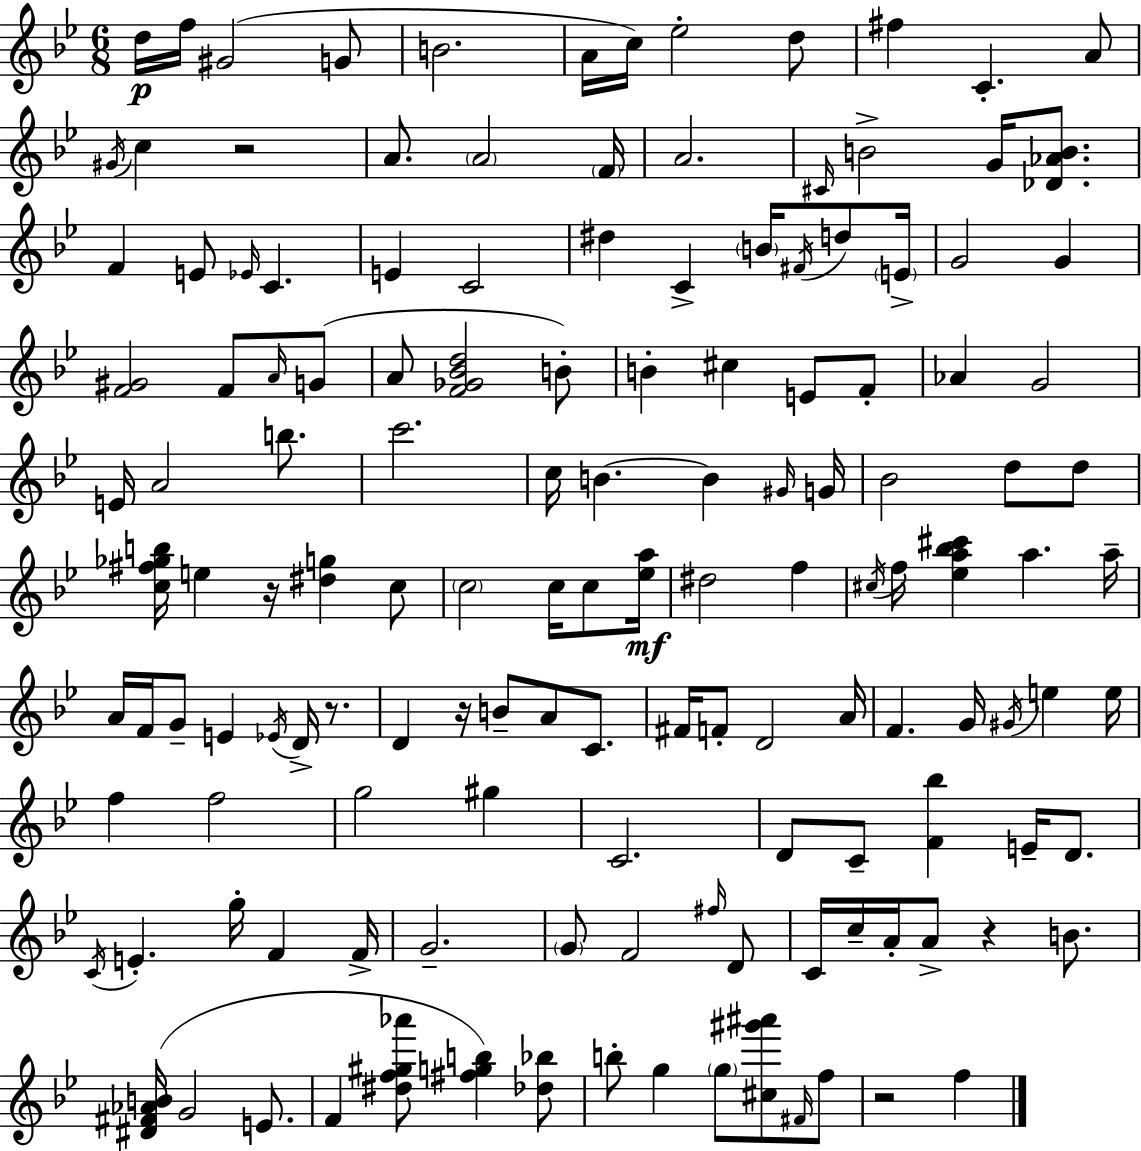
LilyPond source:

{
  \clef treble
  \numericTimeSignature
  \time 6/8
  \key bes \major
  d''16\p f''16 gis'2( g'8 | b'2. | a'16 c''16) ees''2-. d''8 | fis''4 c'4.-. a'8 | \break \acciaccatura { gis'16 } c''4 r2 | a'8. \parenthesize a'2 \parenthesize f'16 | a'2. | \grace { cis'16 } b'2-> g'16 <des' aes' b'>8. | \break f'4 e'8 \grace { ees'16 } c'4. | e'4 c'2 | dis''4 c'4-> \parenthesize b'16 \acciaccatura { fis'16 } d''8 \parenthesize e'16-> | g'2 g'4 | \break <f' gis'>2 f'8 \grace { a'16 }( g'8 | a'8 <f' ges' bes' d''>2 b'8-.) | b'4-. cis''4 e'8 f'8-. | aes'4 g'2 | \break e'16 a'2 b''8. | c'''2. | c''16 b'4.~ b'4 \grace { gis'16 } g'16 | bes'2 d''8 d''8 | \break <c'' fis'' ges'' b''>16 e''4 r16 <dis'' g''>4 c''8 | \parenthesize c''2 c''16 c''8 <ees'' a''>16\mf | dis''2 f''4 | \acciaccatura { cis''16 } f''16 <ees'' a'' bes'' cis'''>4 a''4. a''16-- | \break a'16 f'16 g'8-- e'4 \acciaccatura { ees'16 } d'16-> r8. | d'4 r16 b'8-- a'8 c'8. | fis'16 f'8-. d'2 a'16 | f'4. g'16 \acciaccatura { gis'16 } e''4 e''16 | \break f''4 f''2 | g''2 gis''4 | c'2. | d'8 c'8-- <f' bes''>4 e'16-- d'8. | \break \acciaccatura { c'16 } e'4.-. g''16-. f'4 f'16-> | g'2.-- | \parenthesize g'8 f'2 \grace { fis''16 } d'8 | c'16 c''16-- a'16-. a'8-> r4 b'8. | \break <dis' fis' aes' b'>16( g'2 e'8. | f'4 <dis'' f'' gis'' aes'''>8 <fis'' g'' b''>4) <des'' bes''>8 | b''8-. g''4 \parenthesize g''8 <cis'' gis''' ais'''>8 \grace { fis'16 } f''8 | r2 f''4 | \break \bar "|."
}